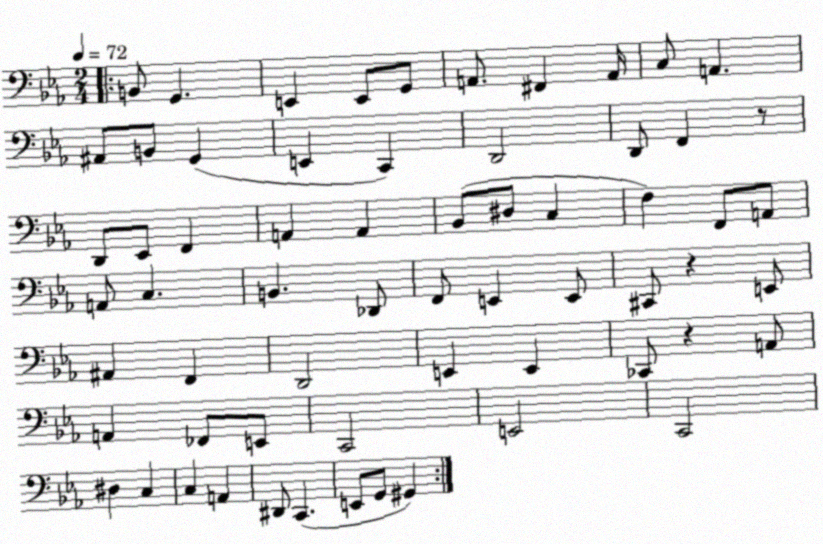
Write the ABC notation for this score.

X:1
T:
M:2/4
L:1/8
Q:1/4=72
K:Eb clef=bass
|: =B,, G,,3 | =E,,2 =E,, G,, | =A,,3/2 ^F,,2 =A,,/2 | C, =A,,3 |
^A,, =B,, (G,,2 | =E,,2 C,,2) | D,,4 | D,, F,,2 z |
D,, E,, F,,2 | =A,,2 =A,,2 | (B,, ^D, C,2 | F,2) F,, =A,, |
=A,, C,3 | =B,,3 _D,, | F,, =E,,2 =E,, | ^C,, z2 =E,, |
^A,,2 F,,2 | D,,4 | =E,,2 =E,,2 | _C,, z2 =A,, |
=A,,2 _F,, =E,, | C,,4 | =E,,4 | C,,4 |
^D,2 C,2 | C,2 =A,,2 | ^D,, (C,,3 | =E,, G,, ^G,,2) :|